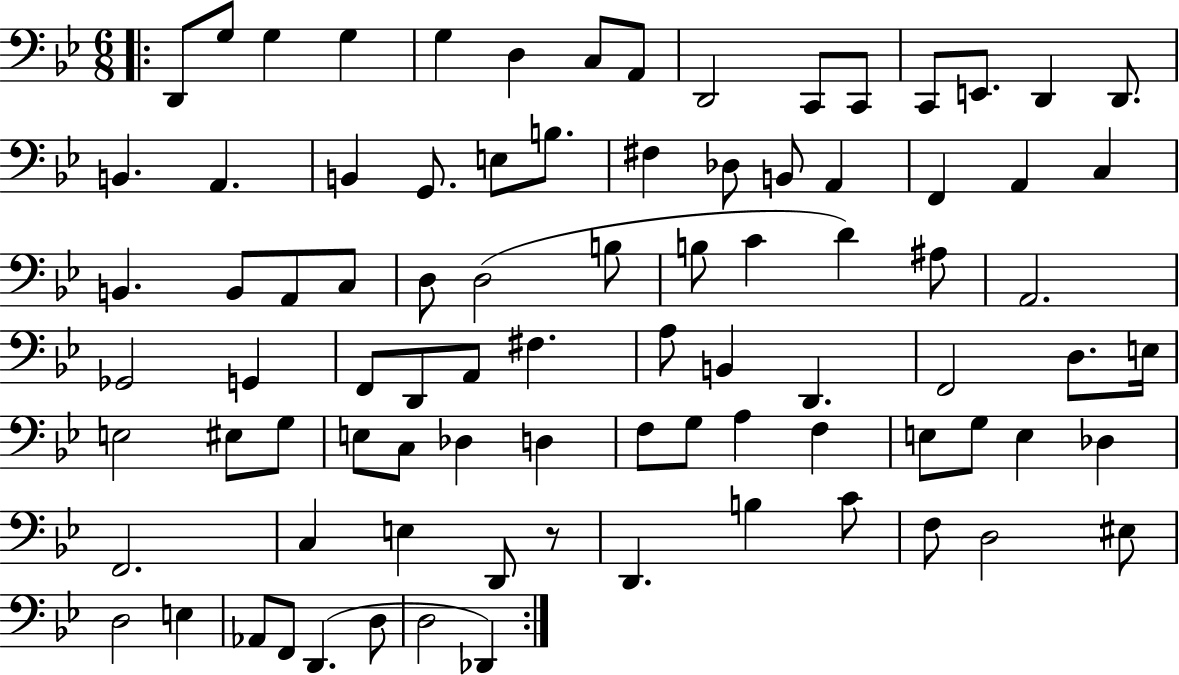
X:1
T:
M:6/8
L:1/8
K:Bb clef=bass
|: D,, G, G,2 G,2 | G,2 D,2 C, A,, | D,,4 C,, C,, | C,, =E,,3/2 D,,2 D,,3/2 |
=B,,3 A,,3 | =B,,2 G,,3/2 =E, =B,3/2 | ^F,2 _D, =B,, A,,2 | F,,2 A,,2 C,2 |
=B,,3 =B,, A,, C, | D, (D,4 =B, | =B, C2 D2) ^A, | A,,6 |
_G,,4 =G,,2 | F,, D,, A,, ^F,3 | A, =B,,2 D,,3 | F,,4 D,3/2 =E,/2 |
=E,4 ^E, G, | =E, C, _D,2 =D,2 | F, G, A,2 F,2 | =E, G, =E,2 _D,2 |
F,,6 | C,2 =E,2 D,, z | D,,3 =B,2 C | F, D,4 ^E, |
D,4 =E,2 | _A,, F,, (D,,3 D, | D,4 _D,,2) :|